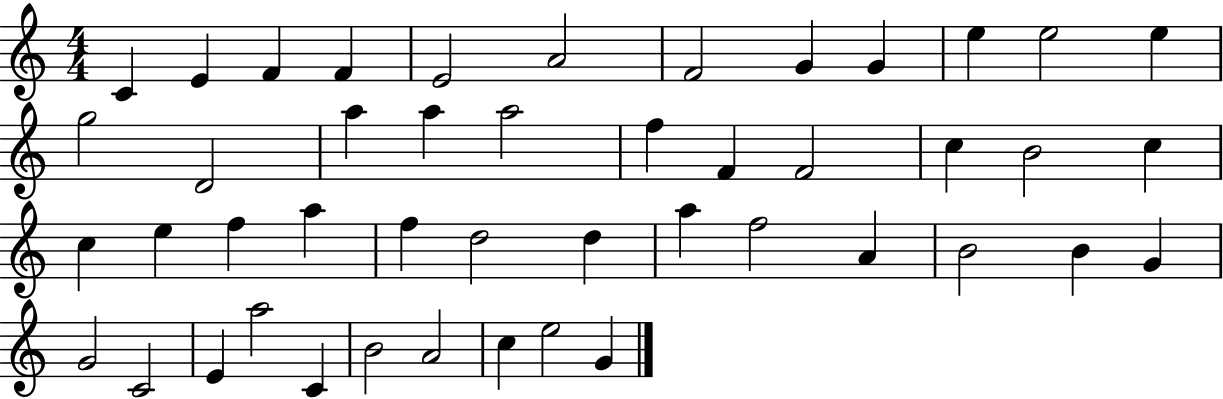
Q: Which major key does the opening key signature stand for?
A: C major